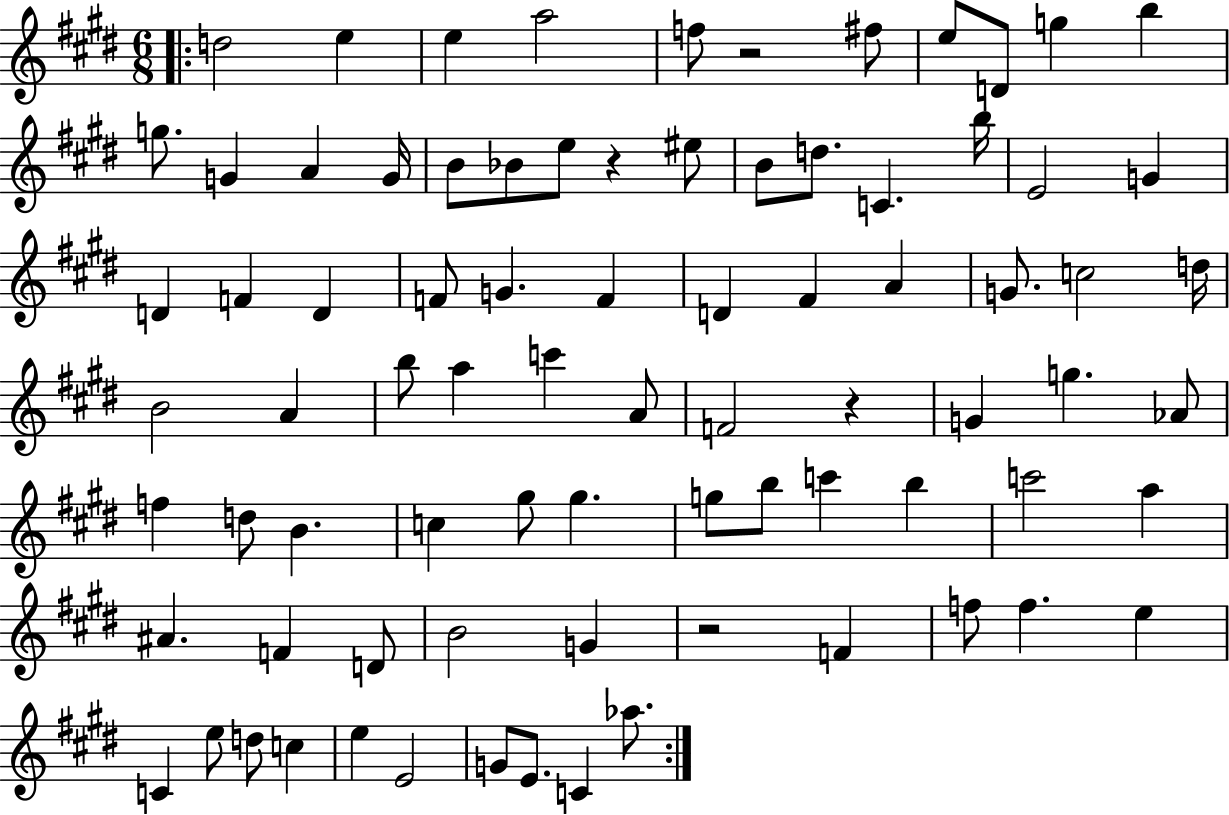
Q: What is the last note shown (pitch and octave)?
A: Ab5